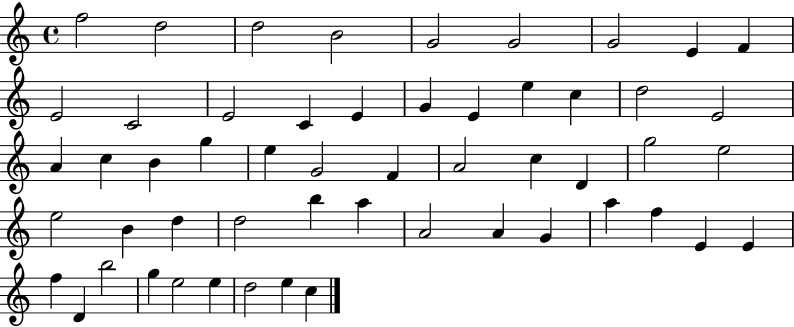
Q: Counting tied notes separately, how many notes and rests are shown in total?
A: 54